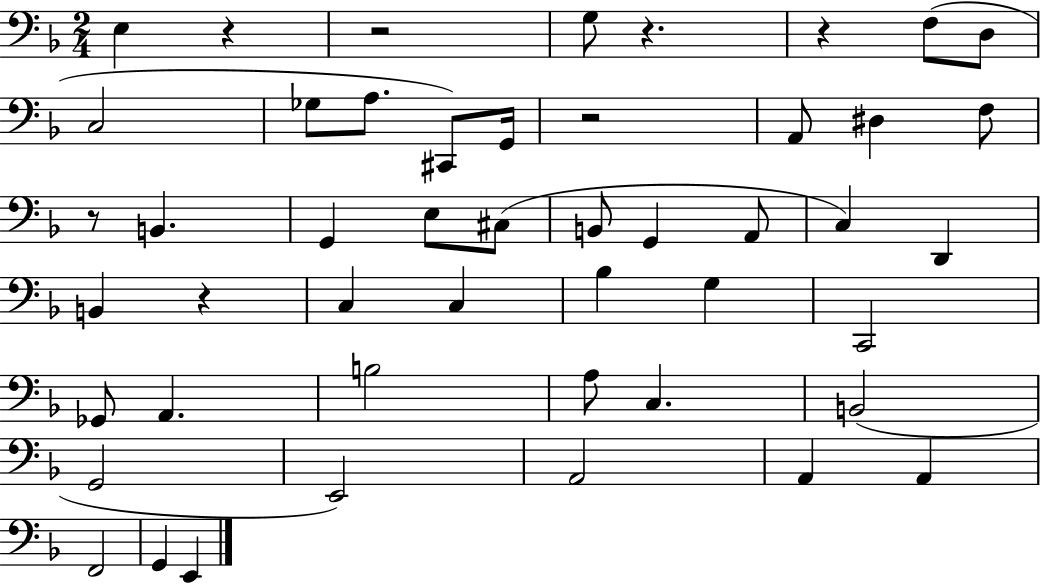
E3/q R/q R/h G3/e R/q. R/q F3/e D3/e C3/h Gb3/e A3/e. C#2/e G2/s R/h A2/e D#3/q F3/e R/e B2/q. G2/q E3/e C#3/e B2/e G2/q A2/e C3/q D2/q B2/q R/q C3/q C3/q Bb3/q G3/q C2/h Gb2/e A2/q. B3/h A3/e C3/q. B2/h G2/h E2/h A2/h A2/q A2/q F2/h G2/q E2/q